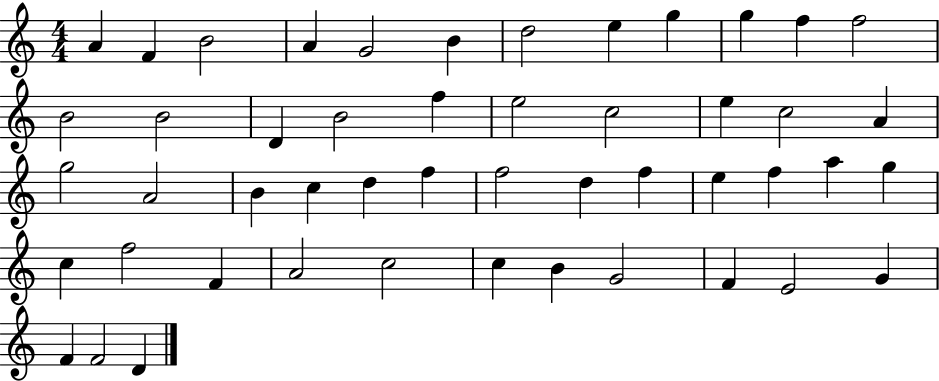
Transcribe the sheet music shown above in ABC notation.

X:1
T:
M:4/4
L:1/8
K:C
A2 F2 B4 | A2 G4 B2 | d4 e2 g2 | g2 f2 f4 |
B4 B4 | D2 B4 f2 | e4 c4 | e2 c4 A2 |
g4 A4 | B2 c2 d2 f2 | f4 d2 f2 | e2 f2 a2 g2 |
c2 f4 F2 | A4 c4 | c2 B2 G4 | F2 E4 G2 |
F2 F4 D2 |]